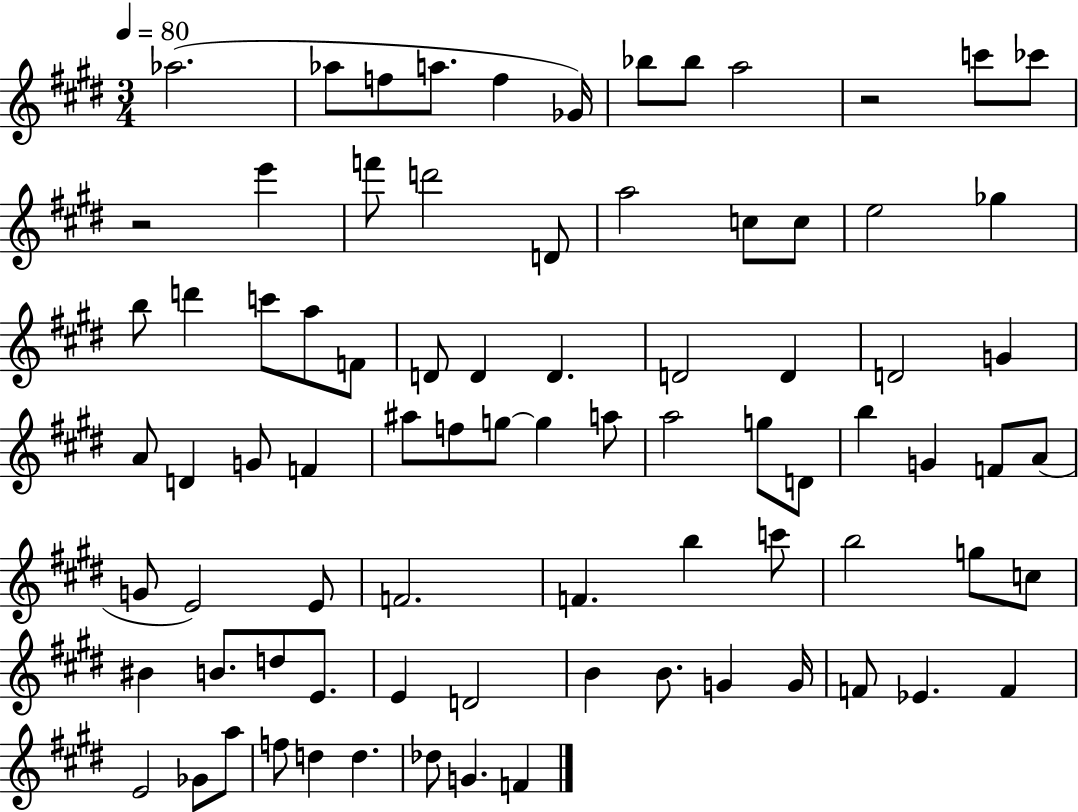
X:1
T:
M:3/4
L:1/8
Q:1/4=80
K:E
(_a6 | _a =f =a3/2 =f2 _G/2) | _b _b a4 | z4 =c' _c' |
z4 e'2 | =f' =d'4 =D | a4 =c =c | e4 _g2 |
b =d'2 =c' a =F | =D =D2 =D3 | =D4 =D2 | =D4 =G2 |
A =D2 =G =F2 | ^a =f =g- =g2 =a | a4 =g =D | b2 =G2 =F (A |
=G E4) E | =F6 | =F3 b2 =c' | b4 =g =c |
^B2 =B3/2 =d E3/2 | E2 =D4 | B2 B3/2 =G2 =G/2 | =F _E3 =F2 |
E4 _G a | =f =d2 =d3 | _d =G3 =F2 |]